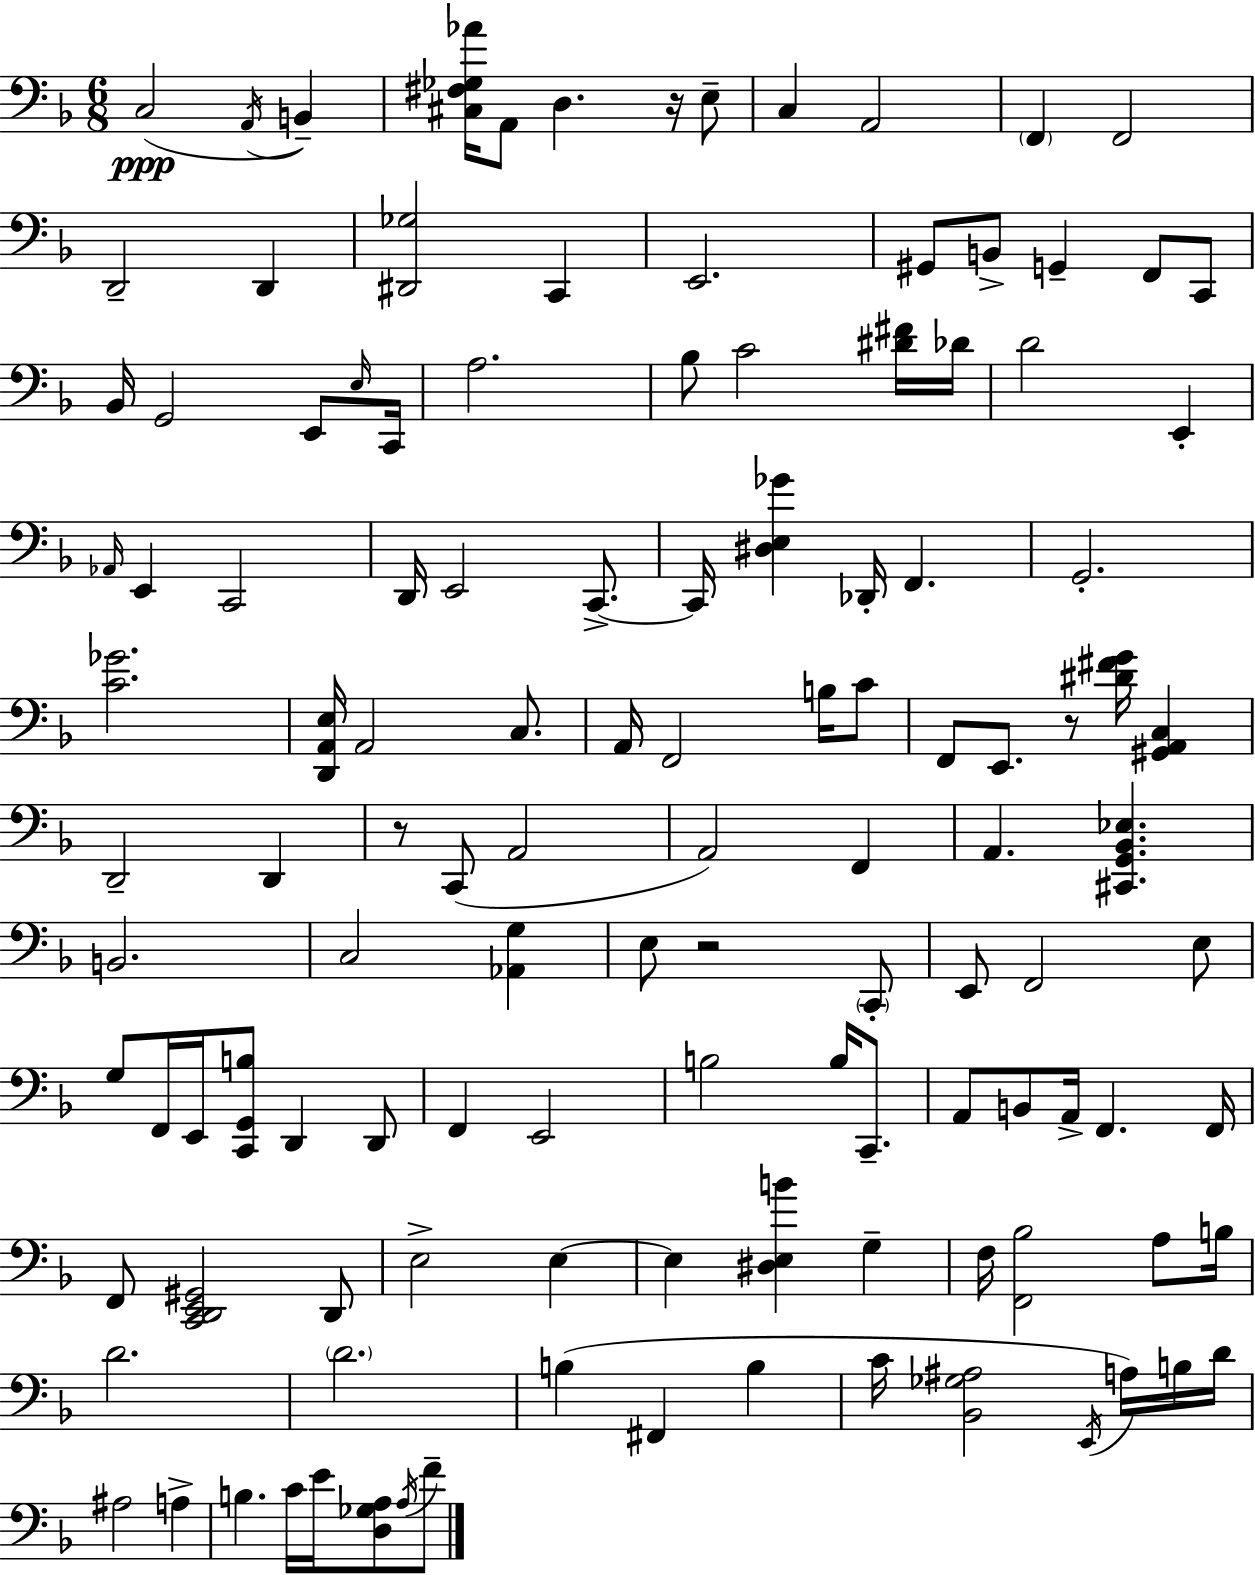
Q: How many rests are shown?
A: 4